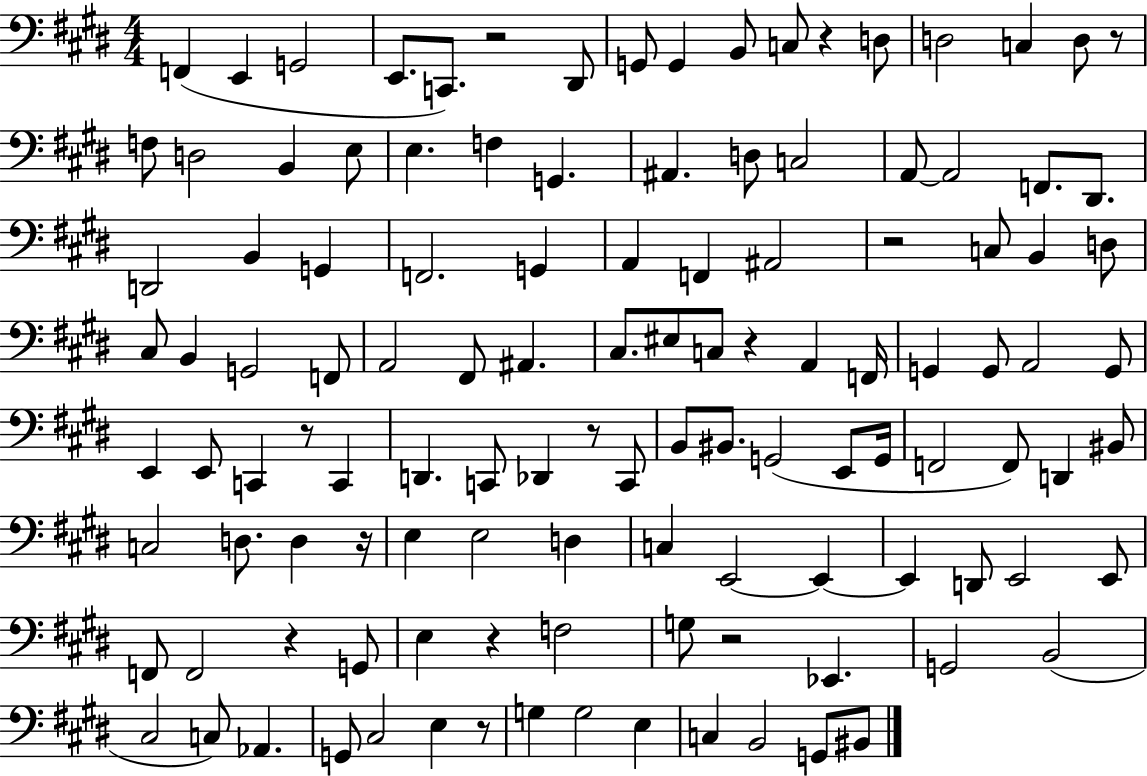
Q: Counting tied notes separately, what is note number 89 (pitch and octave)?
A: E3